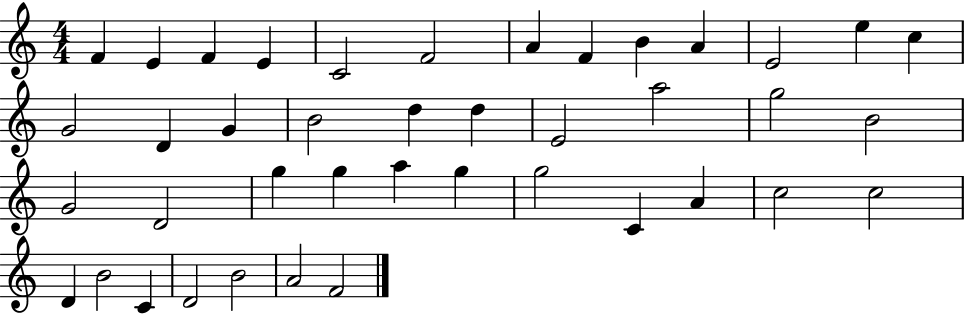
X:1
T:
M:4/4
L:1/8
K:C
F2 E2 F2 E2 | C4 F4 | A2 F2 B2 A2 | E4 e2 c2 |
G4 D2 G2 | B4 d2 d2 | E4 a4 | g4 B4 |
G4 D4 | g2 g2 a2 g2 | g4 C2 A2 | c4 c4 |
D2 B4 C2 | D4 B4 | A4 F4 |]